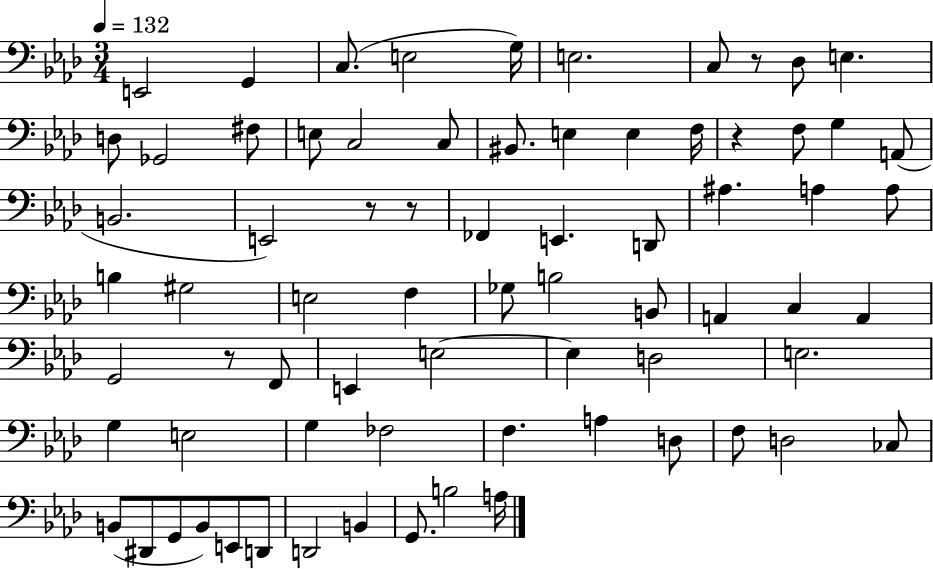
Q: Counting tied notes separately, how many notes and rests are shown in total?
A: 73